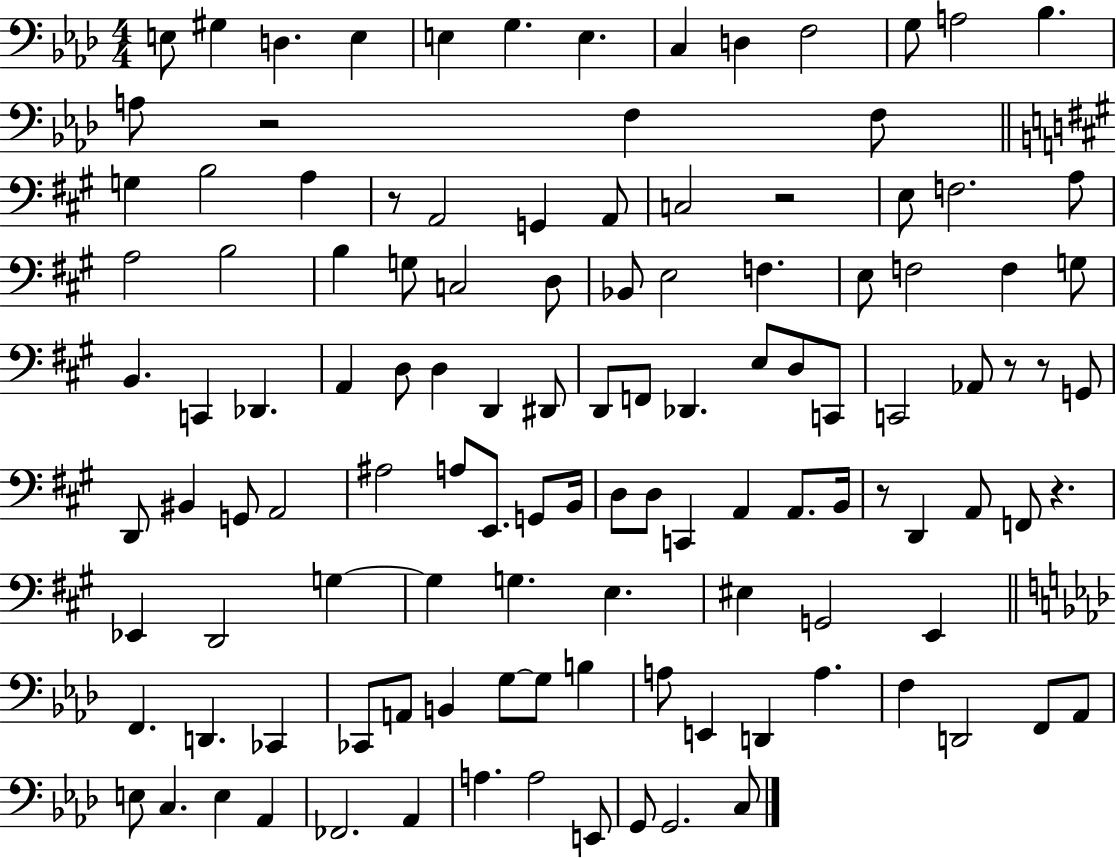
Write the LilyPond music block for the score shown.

{
  \clef bass
  \numericTimeSignature
  \time 4/4
  \key aes \major
  e8 gis4 d4. e4 | e4 g4. e4. | c4 d4 f2 | g8 a2 bes4. | \break a8 r2 f4 f8 | \bar "||" \break \key a \major g4 b2 a4 | r8 a,2 g,4 a,8 | c2 r2 | e8 f2. a8 | \break a2 b2 | b4 g8 c2 d8 | bes,8 e2 f4. | e8 f2 f4 g8 | \break b,4. c,4 des,4. | a,4 d8 d4 d,4 dis,8 | d,8 f,8 des,4. e8 d8 c,8 | c,2 aes,8 r8 r8 g,8 | \break d,8 bis,4 g,8 a,2 | ais2 a8 e,8. g,8 b,16 | d8 d8 c,4 a,4 a,8. b,16 | r8 d,4 a,8 f,8 r4. | \break ees,4 d,2 g4~ | g4 g4. e4. | eis4 g,2 e,4 | \bar "||" \break \key aes \major f,4. d,4. ces,4 | ces,8 a,8 b,4 g8~ g8 b4 | a8 e,4 d,4 a4. | f4 d,2 f,8 aes,8 | \break e8 c4. e4 aes,4 | fes,2. aes,4 | a4. a2 e,8 | g,8 g,2. c8 | \break \bar "|."
}